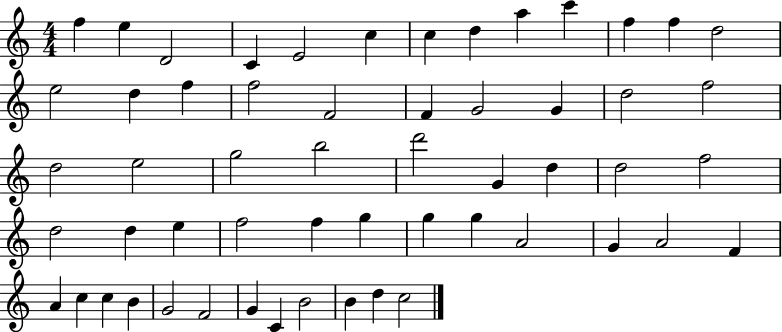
F5/q E5/q D4/h C4/q E4/h C5/q C5/q D5/q A5/q C6/q F5/q F5/q D5/h E5/h D5/q F5/q F5/h F4/h F4/q G4/h G4/q D5/h F5/h D5/h E5/h G5/h B5/h D6/h G4/q D5/q D5/h F5/h D5/h D5/q E5/q F5/h F5/q G5/q G5/q G5/q A4/h G4/q A4/h F4/q A4/q C5/q C5/q B4/q G4/h F4/h G4/q C4/q B4/h B4/q D5/q C5/h